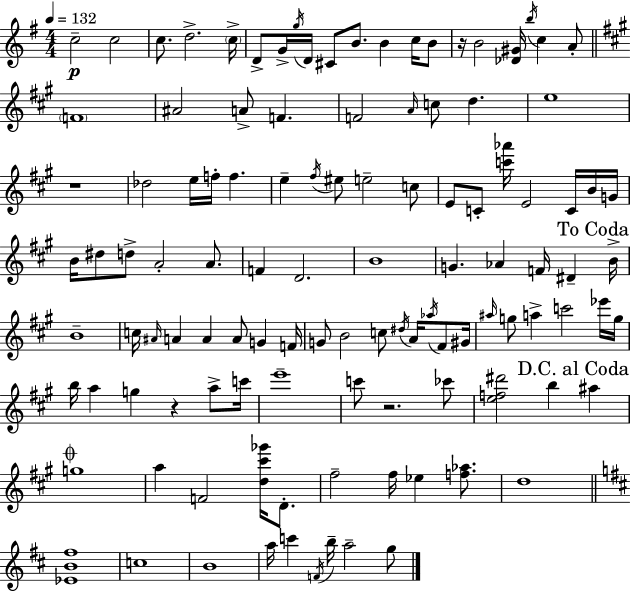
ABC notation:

X:1
T:
M:4/4
L:1/8
Q:1/4=132
K:G
!p!!tenuto!c4 c4 | c3/2 !accent!d6 !accent!c/2 | !accent!D !accent!G/2 {/g/2} D/2 ^C B3/2 B2 =c/2 B | z/2 B4 [_D^G]/2 {/b/2} c2 .A ||
K:A
=F8 | ^A4 !accent!=A =F3 | =F4 {A/2} =c d3 | e8 |
z8 | _d4 e/2 .=f/2 =f3 | !tenuto!e2 {/f/2} ^e !tenuto!=e4 =c | E .=C [=c'_a']/2 E4 =C/2 B/2 =G/2 |
B/2 ^d !accent!=d .A4 A3/2 | =F2 D6 | B8 | =G3 _A2 =F/2 !tenuto!^D2 !accent!B/2 "^To Coda"|
!tenuto!B8 | =c/2 {^A/2} =A2 =A2 =A =G2 =F/2 | =G B4 =c {/^d/2} A/2 {/_a/2} F ^G/2 | {^a/2} =g !accent!=a2 =c'4 _e'/2 =g/2 |
b/2 a2 =g2 z2 !accent!a =c'/2 | !tenuto!e'8 | =c' z6 _c' | [e=f^d']4 b2 ^a2 "^D.C. al Coda"|
!coda!=g8 | a2 =F4 [dc'_g']/2 .D3/2 | !tenuto!f4 f/2 _e2 [=f_a]3/2 | d8 ||
K:D
[_EBf]8 | =c8 | B8 | a/2 =c'2 {/=F/2} !tenuto!b/2 !tenuto!a4 g |]